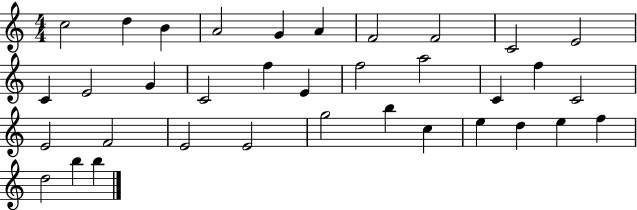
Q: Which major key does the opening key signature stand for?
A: C major